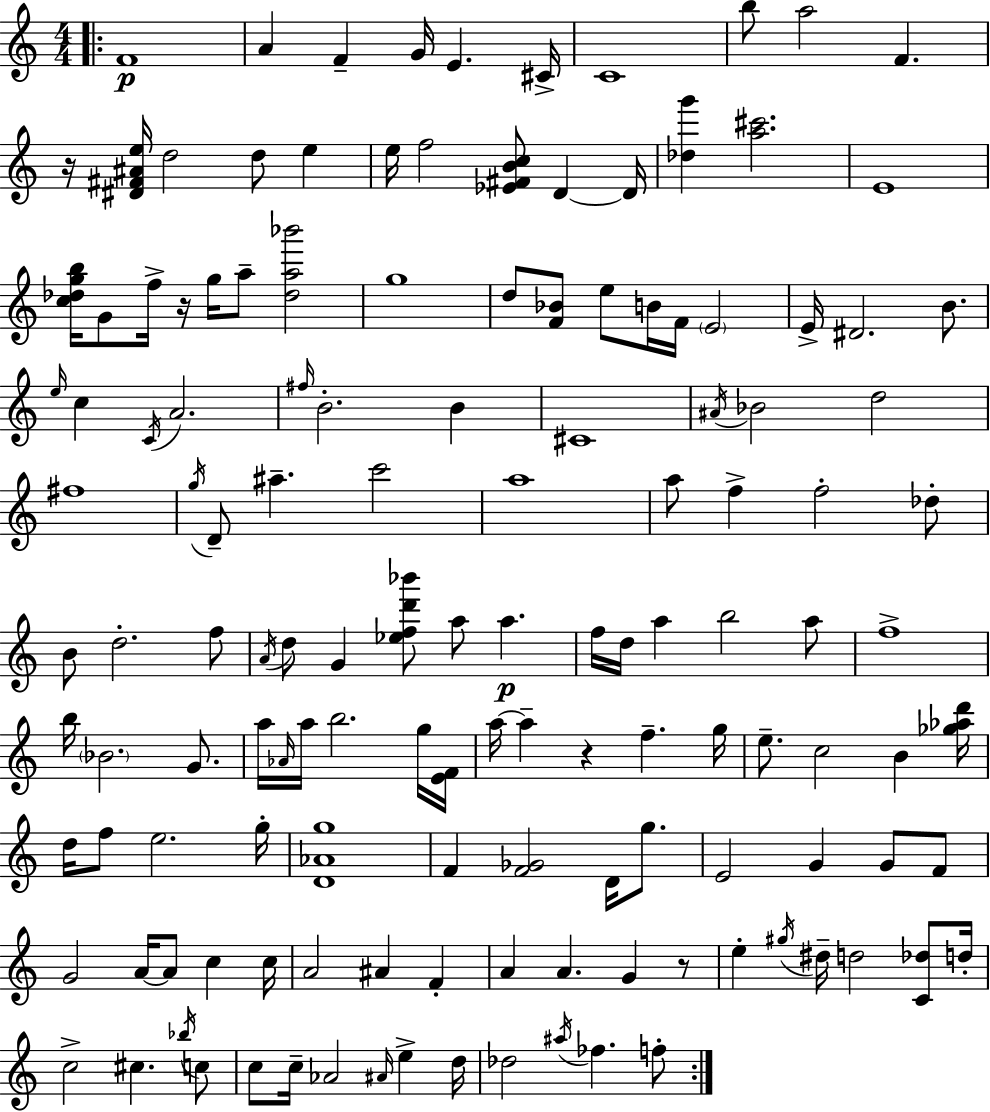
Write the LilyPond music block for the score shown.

{
  \clef treble
  \numericTimeSignature
  \time 4/4
  \key c \major
  \repeat volta 2 { \bar ".|:" f'1\p | a'4 f'4-- g'16 e'4. cis'16-> | c'1 | b''8 a''2 f'4. | \break r16 <dis' fis' ais' e''>16 d''2 d''8 e''4 | e''16 f''2 <ees' fis' b' c''>8 d'4~ d'16 | <des'' g'''>4 <a'' cis'''>2. | e'1 | \break <c'' des'' g'' b''>16 g'8 f''16-> r16 g''16 a''8-- <des'' a'' bes'''>2 | g''1 | d''8 <f' bes'>8 e''8 b'16 f'16 \parenthesize e'2 | e'16-> dis'2. b'8. | \break \grace { e''16 } c''4 \acciaccatura { c'16 } a'2. | \grace { fis''16 } b'2.-. b'4 | cis'1 | \acciaccatura { ais'16 } bes'2 d''2 | \break fis''1 | \acciaccatura { g''16 } d'8-- ais''4.-- c'''2 | a''1 | a''8 f''4-> f''2-. des''8-. | \break b'8 d''2.-. f''8 | \acciaccatura { a'16 } d''8 g'4 <ees'' f'' d''' bes'''>8 a''8 a''4.\p | f''16 d''16 a''4 b''2 a''8 | f''1-> | \break b''16 \parenthesize bes'2. g'8. | a''16 \grace { aes'16 } a''16 b''2. g''16 <e' f'>16 | a''16~ a''4-- r4 f''4.-- g''16 | e''8.-- c''2 b'4 <ges'' aes'' d'''>16 | \break d''16 f''8 e''2. g''16-. | <d' aes' g''>1 | f'4 <f' ges'>2 d'16 g''8. | e'2 g'4 g'8 f'8 | \break g'2 a'16~ a'8 c''4 c''16 | a'2 ais'4 f'4-. | a'4 a'4. g'4 r8 | e''4-. \acciaccatura { gis''16 } dis''16-- d''2 <c' des''>8 d''16-. | \break c''2-> cis''4. \acciaccatura { bes''16 } c''8 | c''8 c''16-- aes'2 \grace { ais'16 } e''4-> d''16 | des''2 \acciaccatura { ais''16 } fes''4. f''8-. | }
}